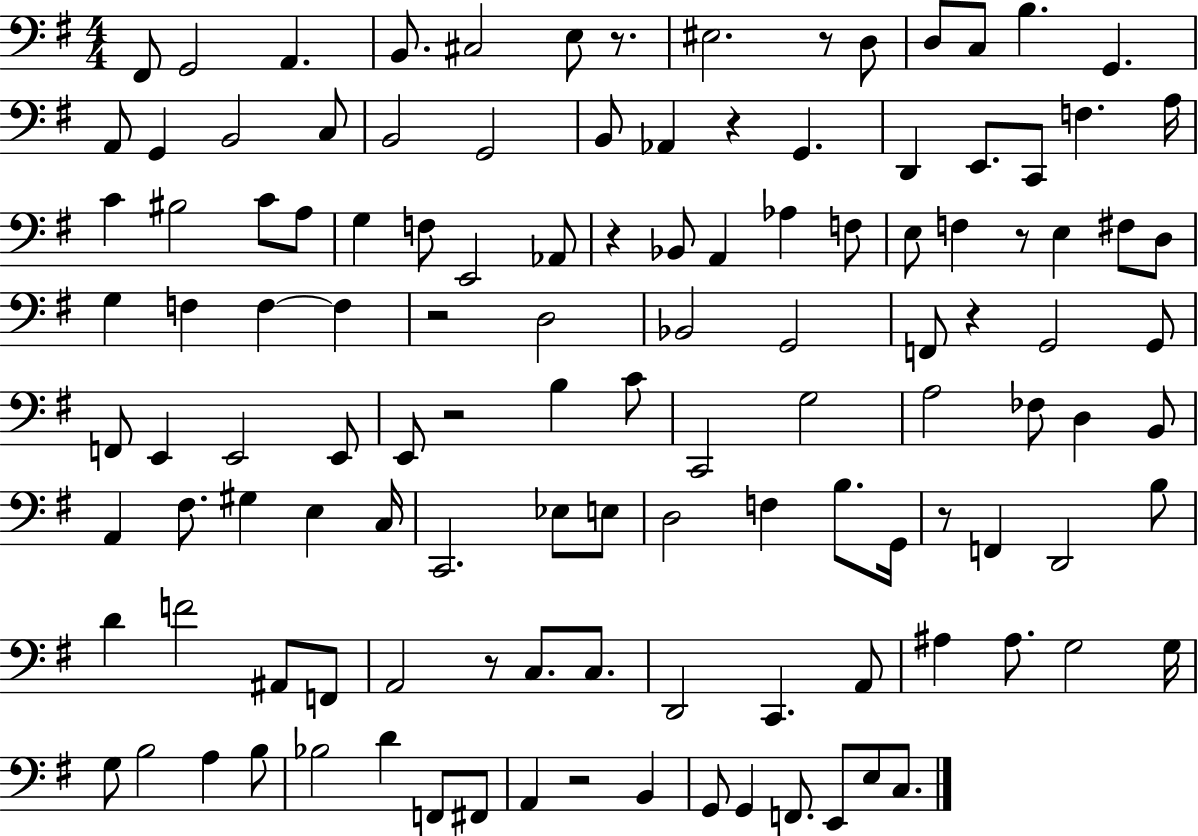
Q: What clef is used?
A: bass